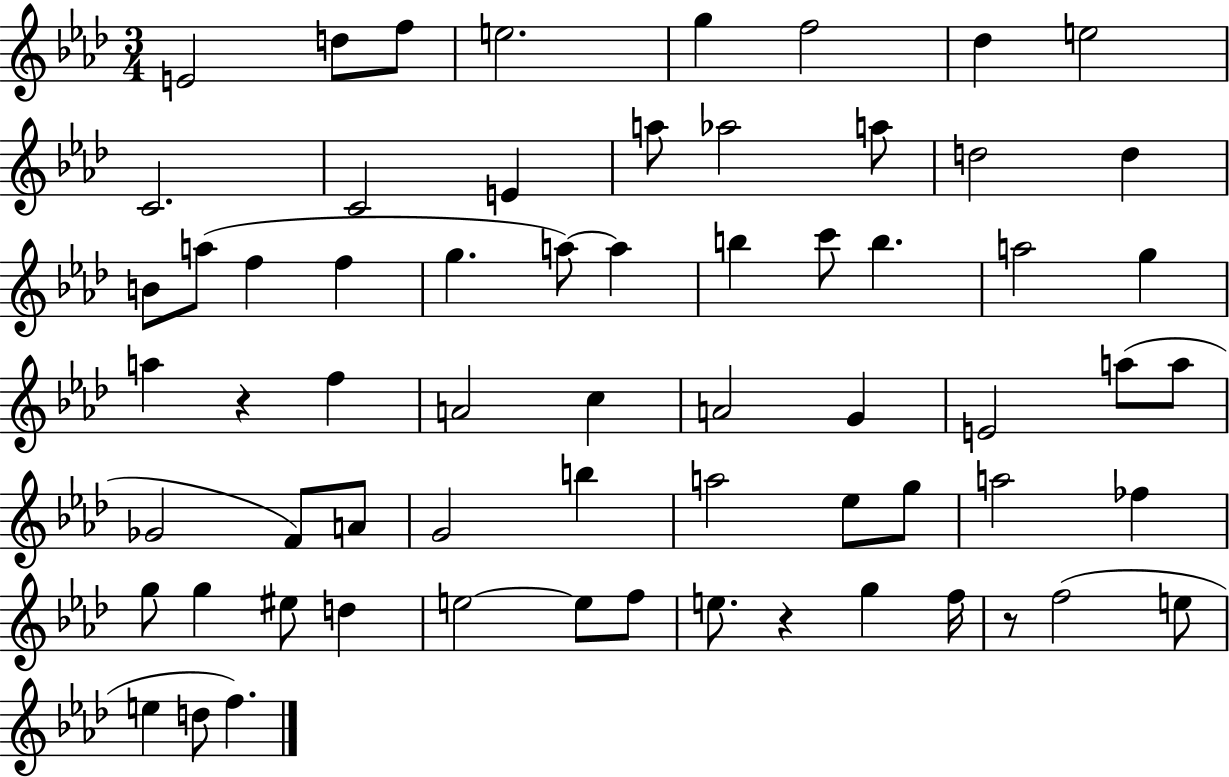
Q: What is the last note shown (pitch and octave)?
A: F5